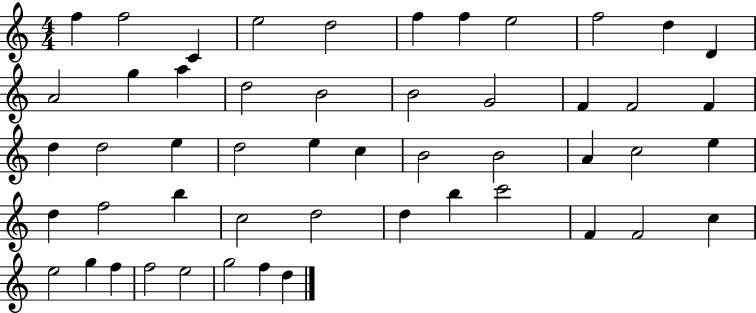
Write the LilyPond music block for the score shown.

{
  \clef treble
  \numericTimeSignature
  \time 4/4
  \key c \major
  f''4 f''2 c'4 | e''2 d''2 | f''4 f''4 e''2 | f''2 d''4 d'4 | \break a'2 g''4 a''4 | d''2 b'2 | b'2 g'2 | f'4 f'2 f'4 | \break d''4 d''2 e''4 | d''2 e''4 c''4 | b'2 b'2 | a'4 c''2 e''4 | \break d''4 f''2 b''4 | c''2 d''2 | d''4 b''4 c'''2 | f'4 f'2 c''4 | \break e''2 g''4 f''4 | f''2 e''2 | g''2 f''4 d''4 | \bar "|."
}